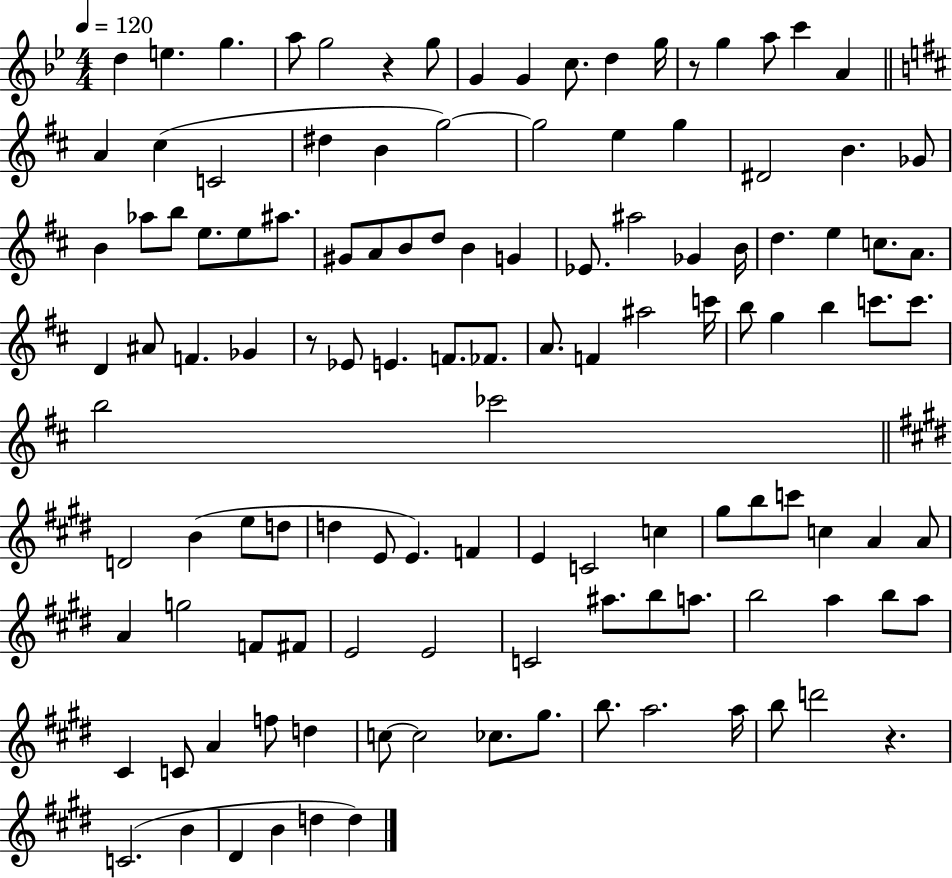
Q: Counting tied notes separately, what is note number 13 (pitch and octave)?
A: A5